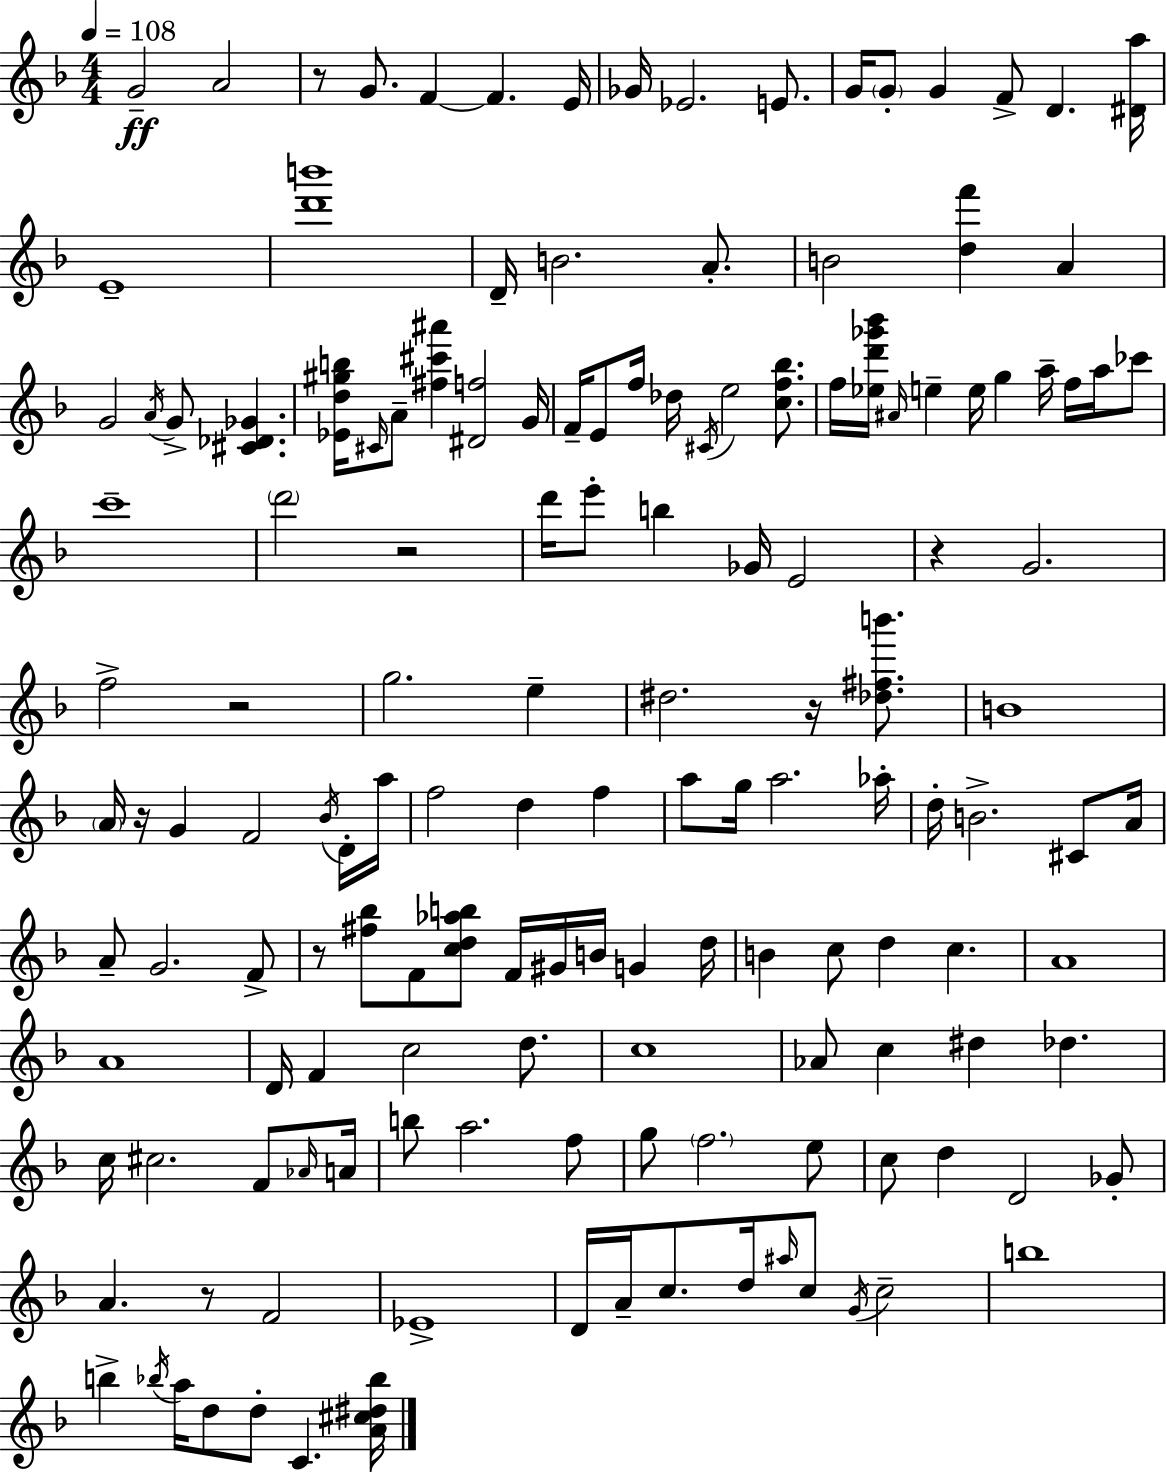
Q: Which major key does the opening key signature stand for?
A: F major